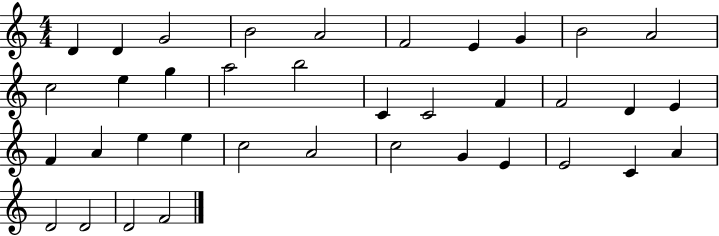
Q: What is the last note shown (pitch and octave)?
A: F4